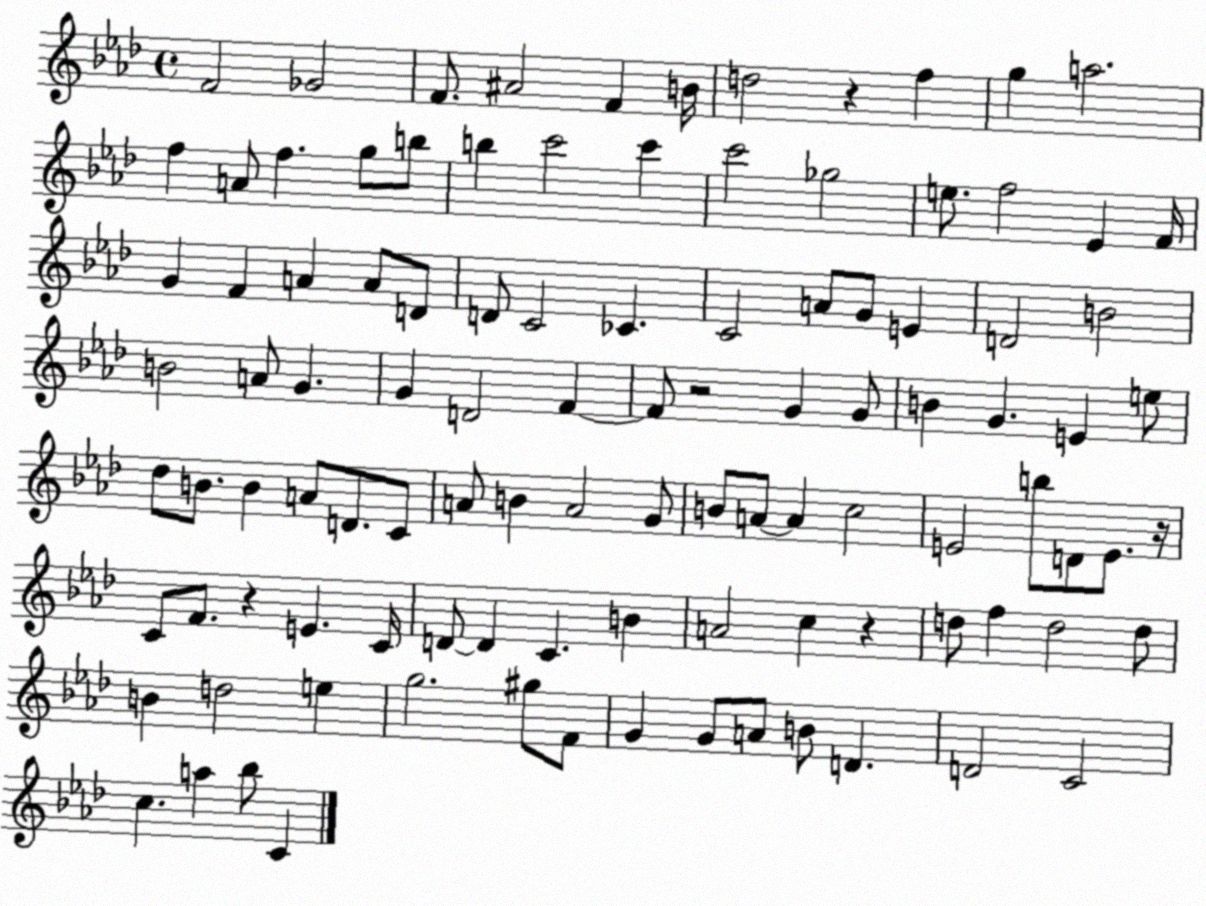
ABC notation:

X:1
T:
M:C
L:1/8
K:Ab
F4 _G4 | F3/2 ^A4 F2 =B/2 | =d4 z2 f2 | g2 =a6 |
f2 =A f3 g =b | =b2 c'4 c'2 | c'4 _g4 | =e3/2 f4 _E2 F/2 |
G2 F2 =A2 =A =D | =D C4 _C3 | C4 =A G =E2 | =D4 =B4 |
=B4 =A G3 | G2 =D4 F2- | F z4 G2 G | =B2 G3 =E2 =e |
d =B3/2 =B2 =A =D3/2 C | =A =B2 =A4 G | =B =A- =A2 c4 | =E4 =b =D =E3/2 z/2 |
C F3/2 z2 =E3 C/2 | =D- =D2 C3 =B2 | =A4 c2 z2 | =d f2 =d4 =d |
=B2 =d4 =e2 | g6 ^g F | G2 G =A =B =D3 | =D4 C4 |
c3 =a2 b C2 |]